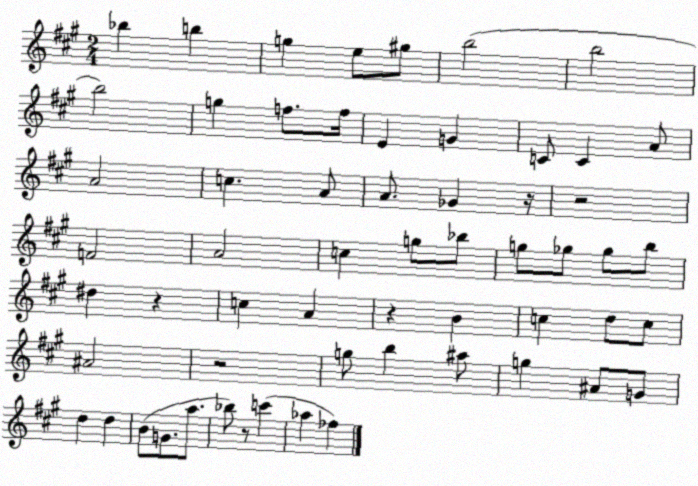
X:1
T:
M:2/4
L:1/8
K:A
_b2 =b2 | =g2 e ^g | (b4 | b4 |
b4) | =g2 =f3/2 =f/2 | E2 =G2 | =C =C2 A |
A4 | =c3 A | A3/2 _G2 z/2 | z4 |
=F4 | A4 | =c2 =g _b | =g _g _g b |
^d2 z2 | =c2 A2 | z2 B2 | =c2 d =c |
^A4 | z4 | =g b2 ^a | =g2 ^A =G |
d2 d2 | (B =G3/2 a3/2 | _b) z (=c'2 | _a2 _f2) |]